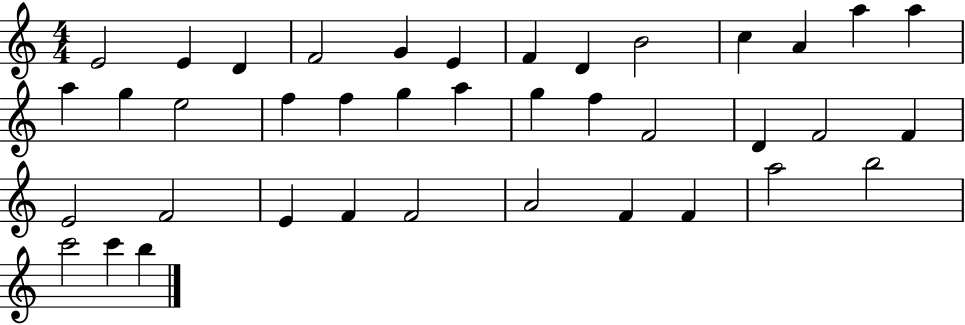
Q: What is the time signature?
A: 4/4